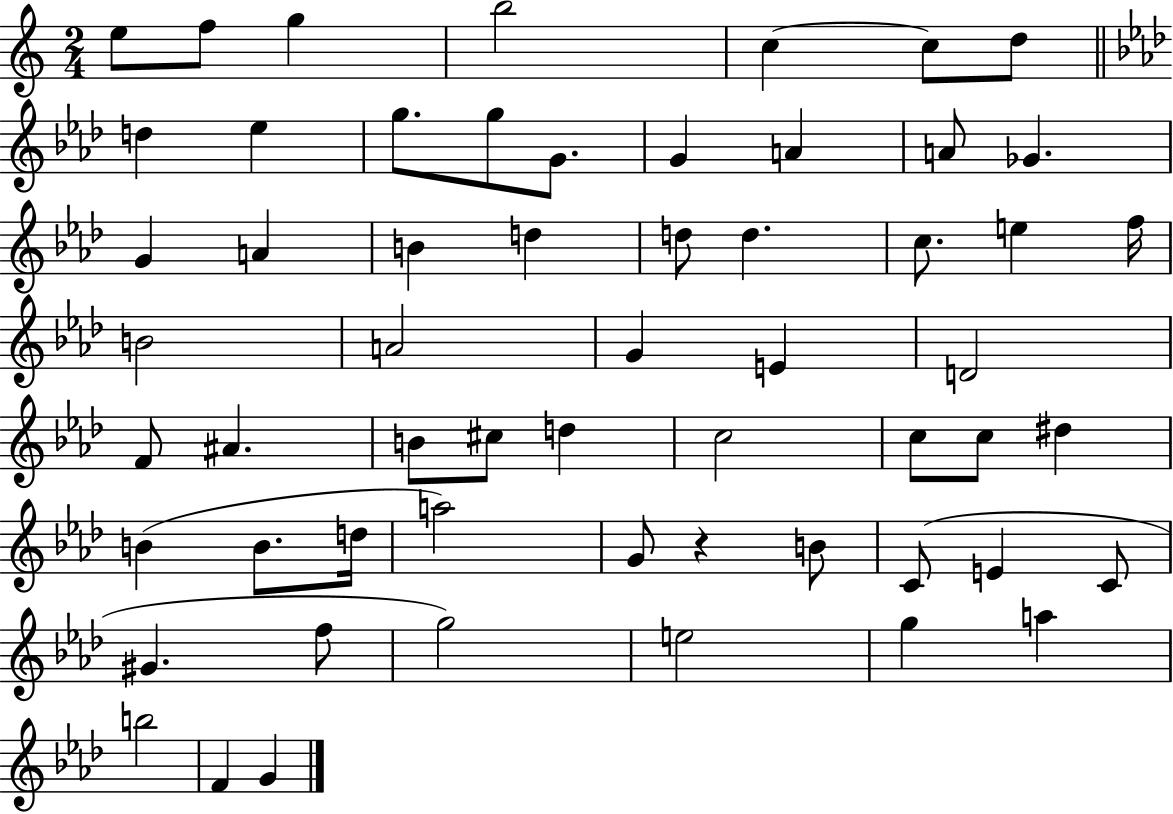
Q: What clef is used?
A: treble